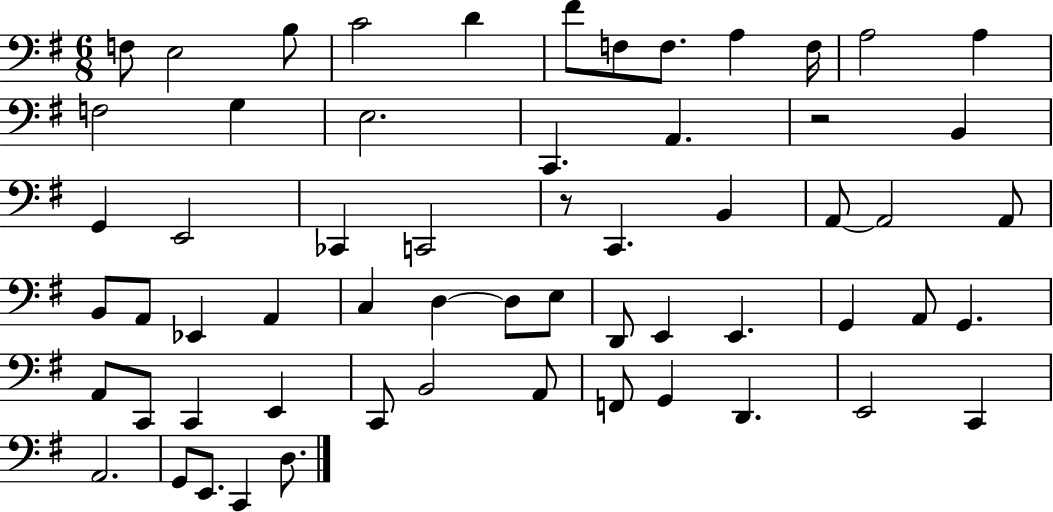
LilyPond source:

{
  \clef bass
  \numericTimeSignature
  \time 6/8
  \key g \major
  f8 e2 b8 | c'2 d'4 | fis'8 f8 f8. a4 f16 | a2 a4 | \break f2 g4 | e2. | c,4. a,4. | r2 b,4 | \break g,4 e,2 | ces,4 c,2 | r8 c,4. b,4 | a,8~ a,2 a,8 | \break b,8 a,8 ees,4 a,4 | c4 d4~ d8 e8 | d,8 e,4 e,4. | g,4 a,8 g,4. | \break a,8 c,8 c,4 e,4 | c,8 b,2 a,8 | f,8 g,4 d,4. | e,2 c,4 | \break a,2. | g,8 e,8. c,4 d8. | \bar "|."
}